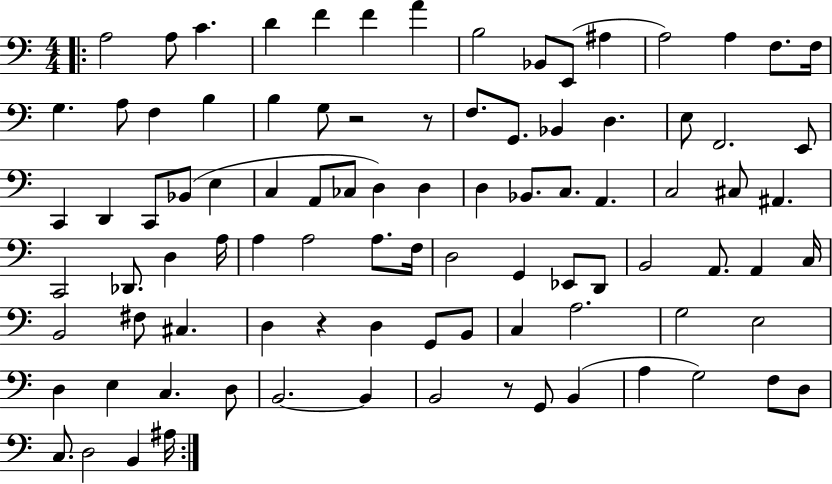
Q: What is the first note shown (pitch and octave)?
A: A3